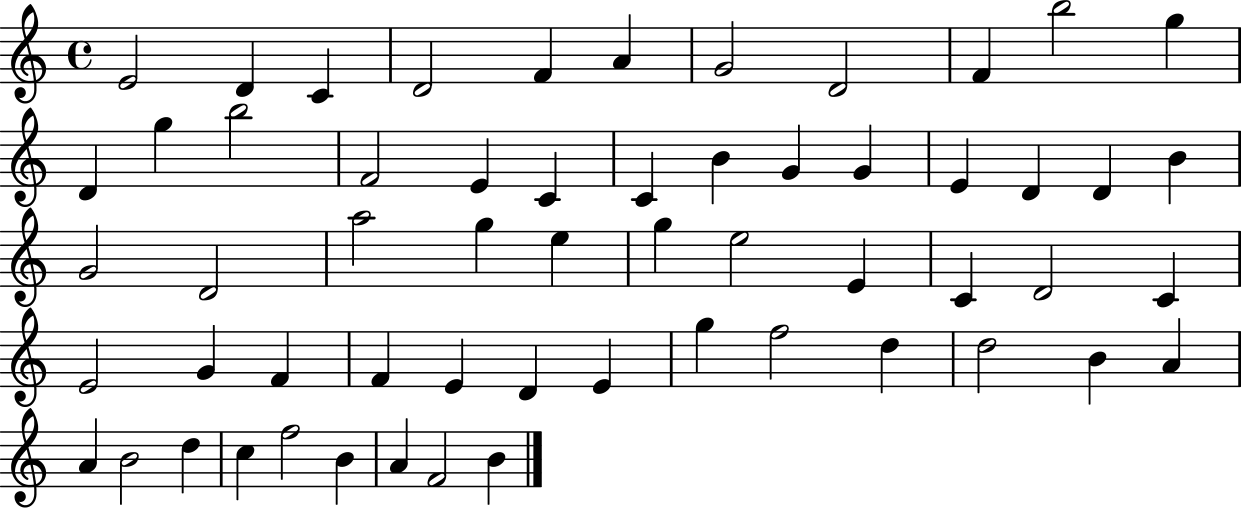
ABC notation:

X:1
T:
M:C
L:1/8
K:C
E4 D2 C2 | D4 F2 A2 | G4 D4 | F2 b4 g2 |
D2 g2 b4 | F4 E2 C2 | C2 B2 G2 G2 | E2 D2 D2 B2 |
G4 D4 | a4 g2 e2 | g2 e4 E2 | C2 D4 C2 |
E4 G2 F2 | F2 E2 D2 E2 | g2 f4 d2 | d4 B2 A2 |
A2 B4 d2 | c2 f4 B2 | A2 F4 B2 |]